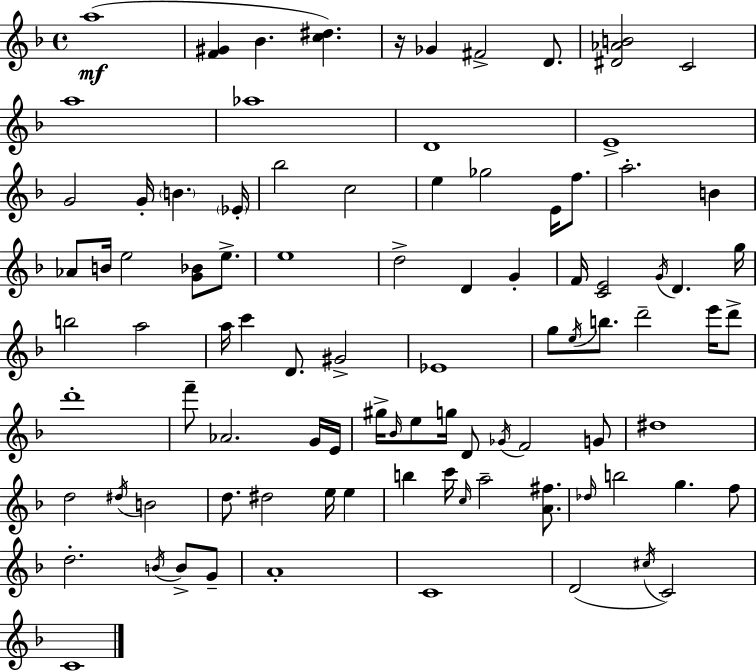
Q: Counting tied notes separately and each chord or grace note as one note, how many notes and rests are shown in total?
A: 93